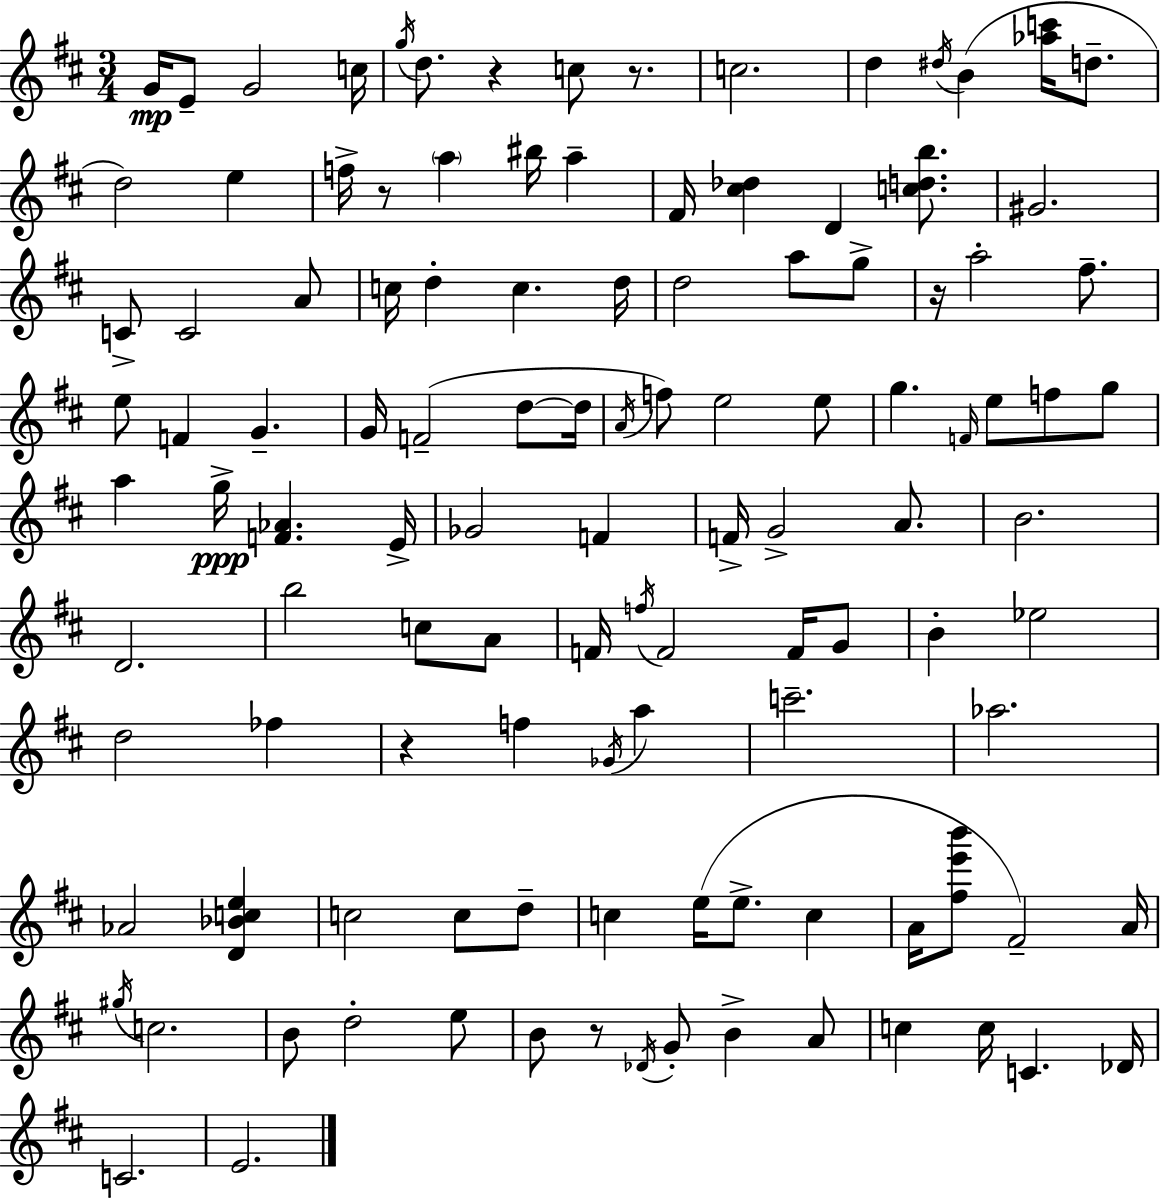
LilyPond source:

{
  \clef treble
  \numericTimeSignature
  \time 3/4
  \key d \major
  g'16\mp e'8-- g'2 c''16 | \acciaccatura { g''16 } d''8. r4 c''8 r8. | c''2. | d''4 \acciaccatura { dis''16 } b'4( <aes'' c'''>16 d''8.-- | \break d''2) e''4 | f''16-> r8 \parenthesize a''4 bis''16 a''4-- | fis'16 <cis'' des''>4 d'4 <c'' d'' b''>8. | gis'2. | \break c'8-> c'2 a'8 | c''16 d''4-. c''4. d''16 | d''2 a''8 g''8-> | r16 a''2-. fis''8.-- | \break e''8 f'4 g'4.-- | g'16 f'2--( d''8~ d''16 | \acciaccatura { a'16 }) f''8 e''2 e''8 | g''4. \grace { f'16 } e''8 f''8 g''8 | \break a''4 g''16->\ppp <f' aes'>4. e'16-> | ges'2 f'4 | f'16-> g'2-> a'8. | b'2. | \break d'2. | b''2 c''8 a'8 | f'16 \acciaccatura { f''16 } f'2 f'16 g'8 | b'4-. ees''2 | \break d''2 fes''4 | r4 f''4 \acciaccatura { ges'16 } a''4 | c'''2.-- | aes''2. | \break aes'2 <d' bes' c'' e''>4 | c''2 c''8 d''8-- | c''4 e''16( e''8.-> c''4 | a'16 <fis'' e''' b'''>8 fis'2--) a'16 | \break \acciaccatura { gis''16 } c''2. | b'8 d''2-. e''8 | b'8 r8 \acciaccatura { des'16 } g'8-. b'4-> a'8 | c''4 c''16 c'4. des'16 | \break c'2. | e'2. | \bar "|."
}